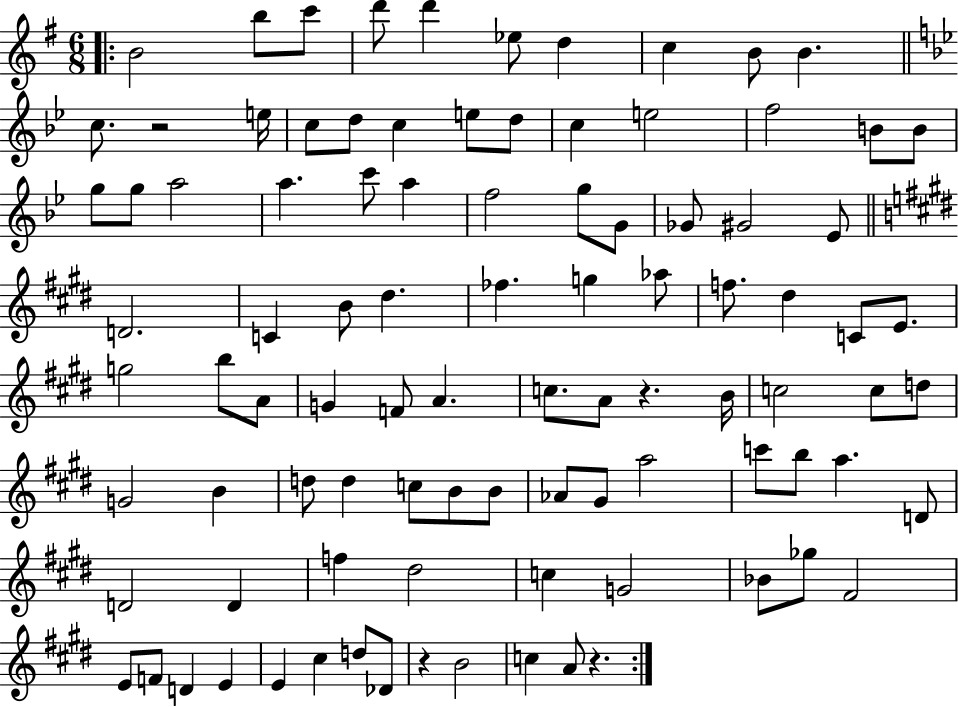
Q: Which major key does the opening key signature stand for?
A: G major